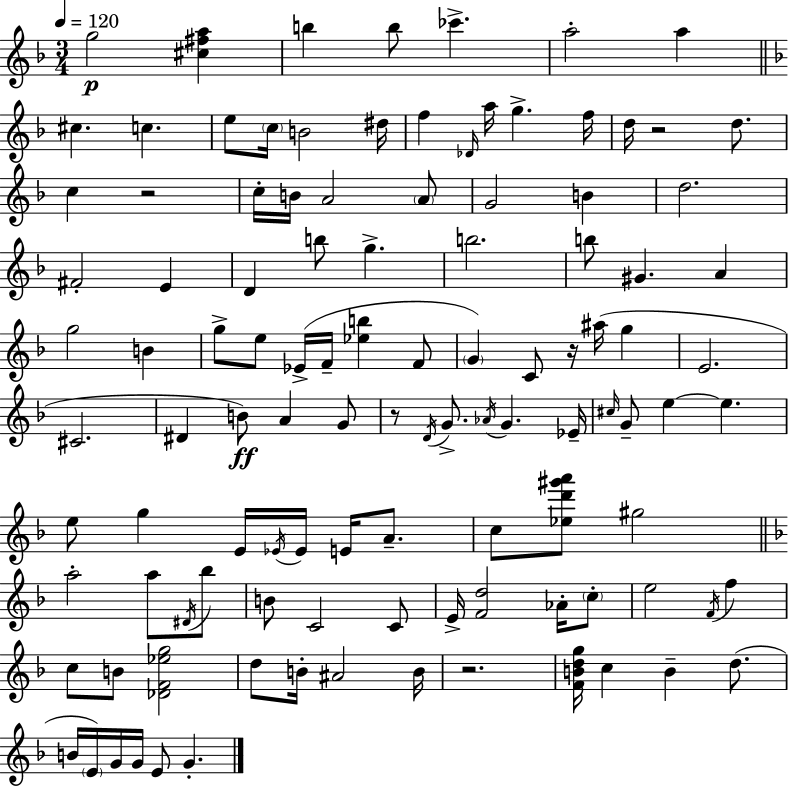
X:1
T:
M:3/4
L:1/8
Q:1/4=120
K:Dm
!p!g4 [^c^fa]2 | =b2 =b !accent!_c'3 | .a4 a2 ||
K:F
^c3 =c3 | e c/2 =B4 ^d/2 | f2 {_D/2} a/2 !accent!g3 f/2 | d/2 z4 d3/2 |
c2 z4 | .c/2 =B/2 A4 A | G4 =B2 | d6 |
.^F4 E2 | D2 =b !accent!g3 | =b6 | =b ^G3 A2 |
g4 =B2 | !accent!g e (!accent!_E/2 !tenuto!F/2 [_e=b]2 F | G2) C z/2 (^a/2 g2 | E6 |
^C6 | ^D2 !ff!=B) A2 G | z {/D/2} !accent!G3/2 {/_A/2} G3 !tenuto!_E/2 | {^c/2} !tenuto!G e2- e3 |
e g2 E/2 {/_E/2} _E/2 =E/2 !tenuto!A3/2 | c [_ed'^g'a'] ^g4 ||
K:Dm
.a4 a {/^D/2} b | =B C4 C | !accent!E/2 [Fd]4 ._A/2 .c | e4 {/F/2} f2 |
c =B [_DF_eg]4 | d .=B/2 ^A4 =B/2 | z6 | [F=Bdg]/2 c2 !tenuto!=B2 (d3/2 |
=B/2 E/2) G/2 G/2 E .G3 |]